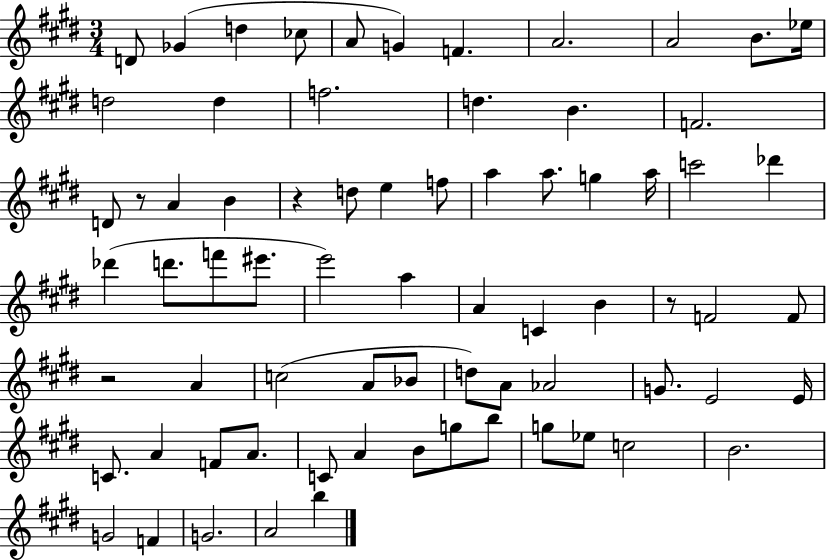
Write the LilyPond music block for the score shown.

{
  \clef treble
  \numericTimeSignature
  \time 3/4
  \key e \major
  d'8 ges'4( d''4 ces''8 | a'8 g'4) f'4. | a'2. | a'2 b'8. ees''16 | \break d''2 d''4 | f''2. | d''4. b'4. | f'2. | \break d'8 r8 a'4 b'4 | r4 d''8 e''4 f''8 | a''4 a''8. g''4 a''16 | c'''2 des'''4 | \break des'''4( d'''8. f'''8 eis'''8. | e'''2) a''4 | a'4 c'4 b'4 | r8 f'2 f'8 | \break r2 a'4 | c''2( a'8 bes'8 | d''8) a'8 aes'2 | g'8. e'2 e'16 | \break c'8. a'4 f'8 a'8. | c'8 a'4 b'8 g''8 b''8 | g''8 ees''8 c''2 | b'2. | \break g'2 f'4 | g'2. | a'2 b''4 | \bar "|."
}